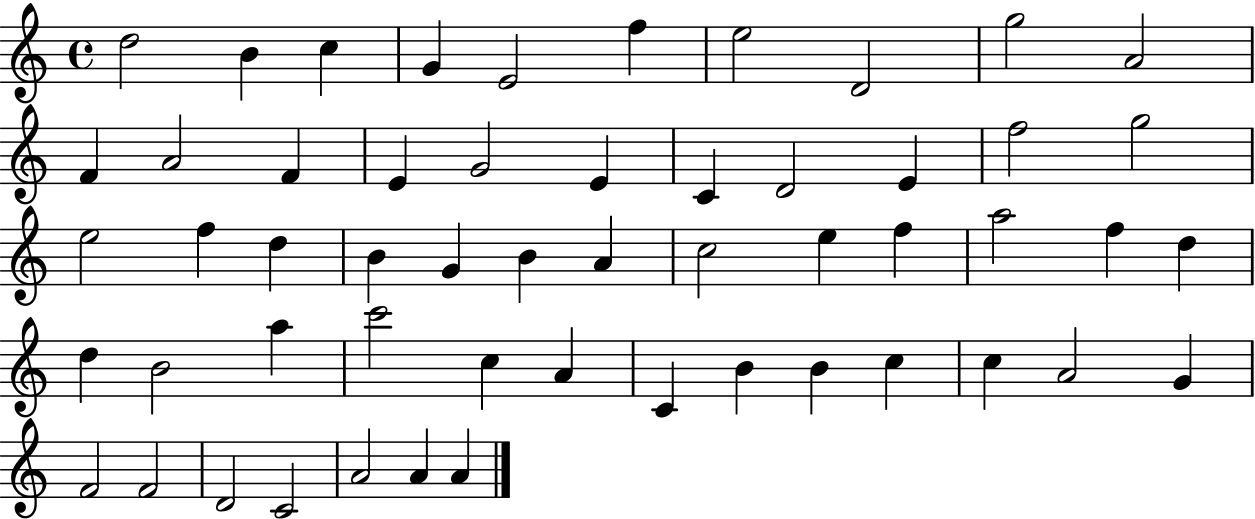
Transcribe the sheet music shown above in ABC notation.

X:1
T:
M:C
L:1/8
K:C
d4 B2 c2 | G2 E4 f2 | e4 D4 | g4 A4 |
F2 A4 F2 | E2 G4 E2 | C2 D4 E2 | f4 g4 |
e4 f2 d2 | B2 G2 B2 A2 | c4 e2 f2 | a4 f2 d2 |
d2 B4 a2 | c'4 c2 A2 | C2 B2 B2 c2 | c2 A4 G2 |
F4 F4 | D4 C4 | A4 A2 A2 |]